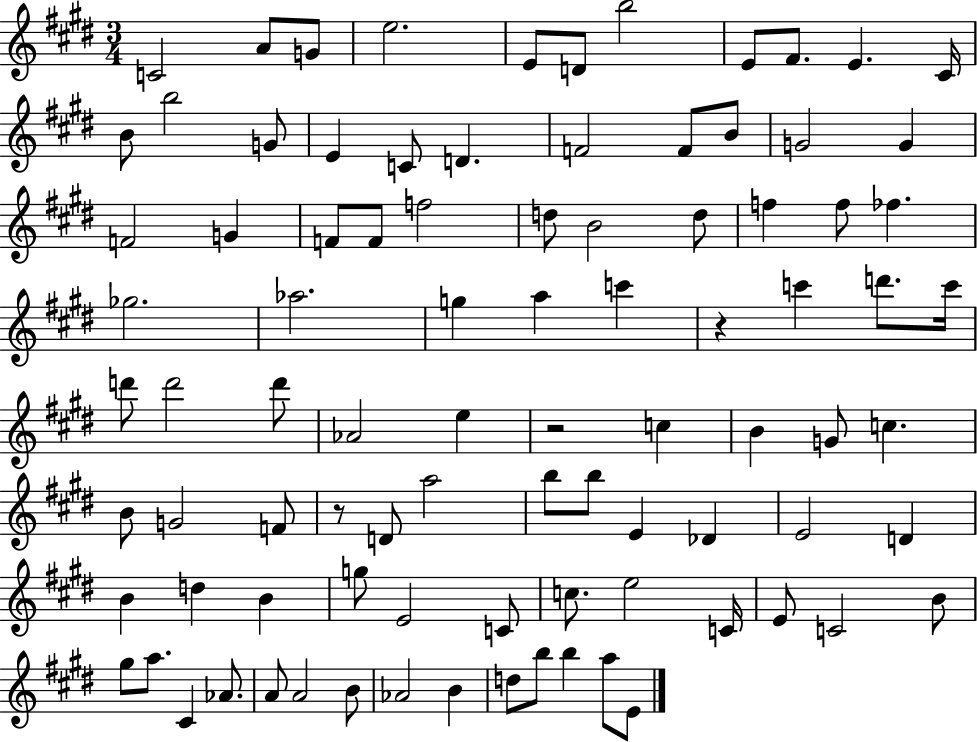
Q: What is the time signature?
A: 3/4